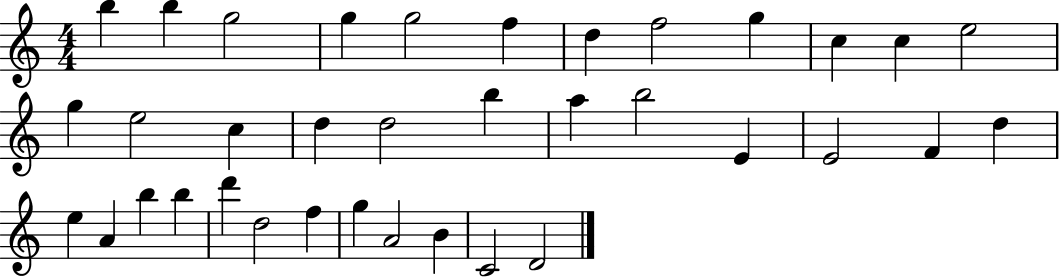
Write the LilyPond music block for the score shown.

{
  \clef treble
  \numericTimeSignature
  \time 4/4
  \key c \major
  b''4 b''4 g''2 | g''4 g''2 f''4 | d''4 f''2 g''4 | c''4 c''4 e''2 | \break g''4 e''2 c''4 | d''4 d''2 b''4 | a''4 b''2 e'4 | e'2 f'4 d''4 | \break e''4 a'4 b''4 b''4 | d'''4 d''2 f''4 | g''4 a'2 b'4 | c'2 d'2 | \break \bar "|."
}